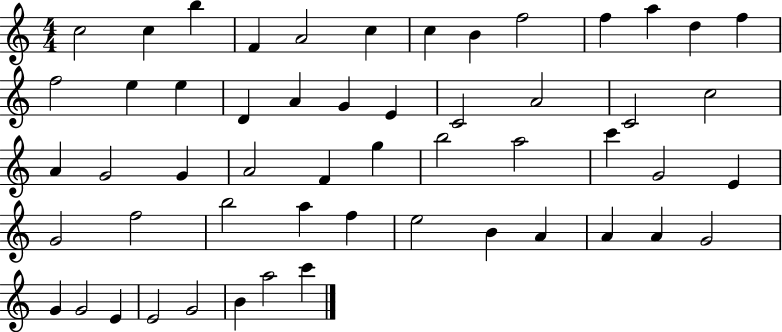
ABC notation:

X:1
T:
M:4/4
L:1/8
K:C
c4 c2 b2 | F2 A4 c2 | c2 B2 f4 | f2 a2 d2 f2 |
f4 e2 e2 | D2 A2 G2 E2 | C4 A4 | C4 c4 |
A2 G4 G2 | A4 F2 g2 | b4 a4 | c'2 G4 E2 |
G4 f4 | b4 a2 f2 | e4 B2 A2 | A2 A2 G4 |
G2 G4 E2 | E4 G4 | B2 a4 c'2 |]